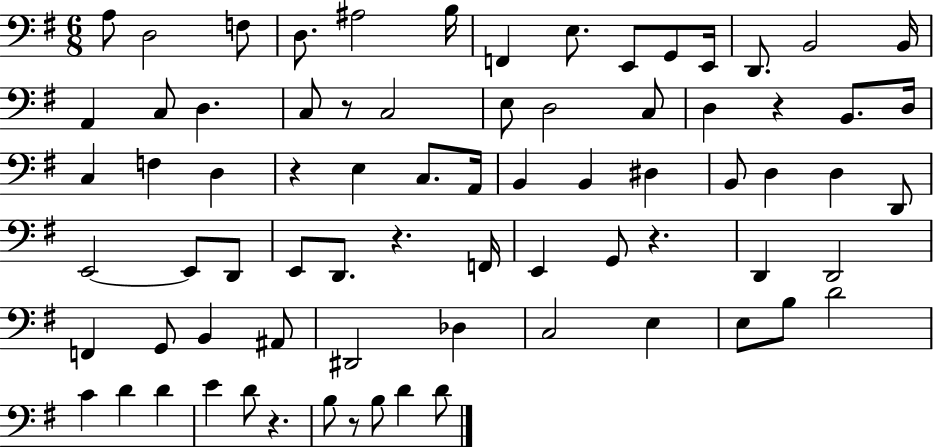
A3/e D3/h F3/e D3/e. A#3/h B3/s F2/q E3/e. E2/e G2/e E2/s D2/e. B2/h B2/s A2/q C3/e D3/q. C3/e R/e C3/h E3/e D3/h C3/e D3/q R/q B2/e. D3/s C3/q F3/q D3/q R/q E3/q C3/e. A2/s B2/q B2/q D#3/q B2/e D3/q D3/q D2/e E2/h E2/e D2/e E2/e D2/e. R/q. F2/s E2/q G2/e R/q. D2/q D2/h F2/q G2/e B2/q A#2/e D#2/h Db3/q C3/h E3/q E3/e B3/e D4/h C4/q D4/q D4/q E4/q D4/e R/q. B3/e R/e B3/e D4/q D4/e